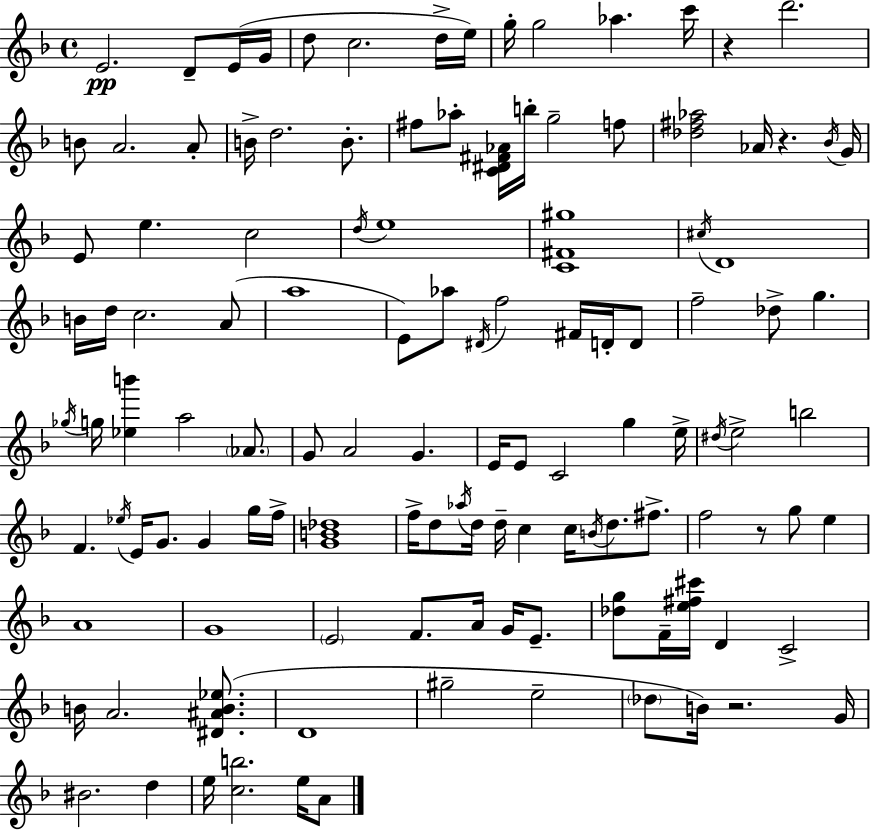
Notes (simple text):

E4/h. D4/e E4/s G4/s D5/e C5/h. D5/s E5/s G5/s G5/h Ab5/q. C6/s R/q D6/h. B4/e A4/h. A4/e B4/s D5/h. B4/e. F#5/e Ab5/e [C4,D#4,F#4,Ab4]/s B5/s G5/h F5/e [Db5,F#5,Ab5]/h Ab4/s R/q. {Bb4/s} G4/s E4/e E5/q. C5/h {D5/s} E5/w [C4,F#4,G#5]/w {C#5/s} D4/w B4/s D5/s C5/h. A4/e A5/w E4/e Ab5/e {D#4/s} F5/h F#4/s D4/s D4/e F5/h Db5/e G5/q. {Gb5/s} G5/s [Eb5,B6]/q A5/h Ab4/e. G4/e A4/h G4/q. E4/s E4/e C4/h G5/q E5/s {D#5/s} E5/h B5/h F4/q. {Eb5/s} E4/s G4/e. G4/q G5/s F5/s [G4,B4,Db5]/w F5/s D5/e {Ab5/s} D5/s D5/s C5/q C5/s {B4/s} D5/e. F#5/e. F5/h R/e G5/e E5/q A4/w G4/w E4/h F4/e. A4/s G4/s E4/e. [Db5,G5]/e F4/s [E5,F#5,C#6]/s D4/q C4/h B4/s A4/h. [D#4,A#4,B4,Eb5]/e. D4/w G#5/h E5/h Db5/e B4/s R/h. G4/s B#4/h. D5/q E5/s [C5,B5]/h. E5/s A4/e